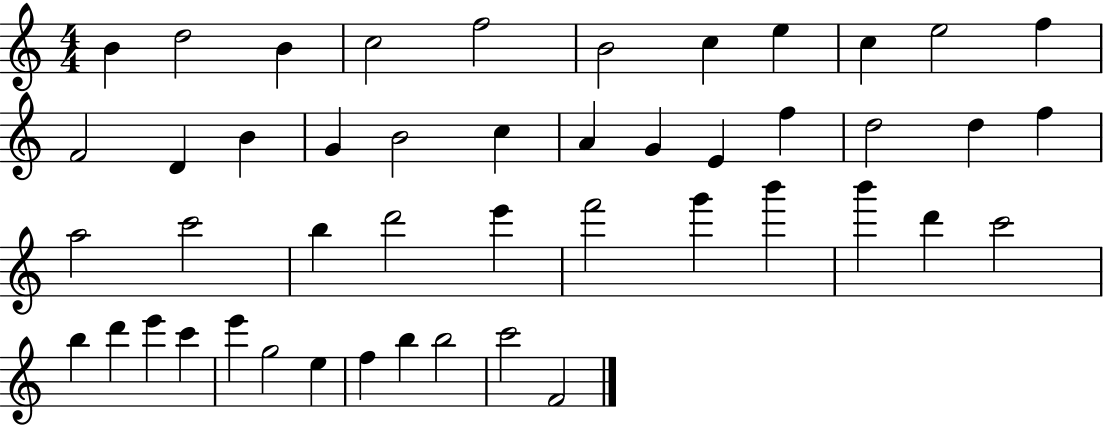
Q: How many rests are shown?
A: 0